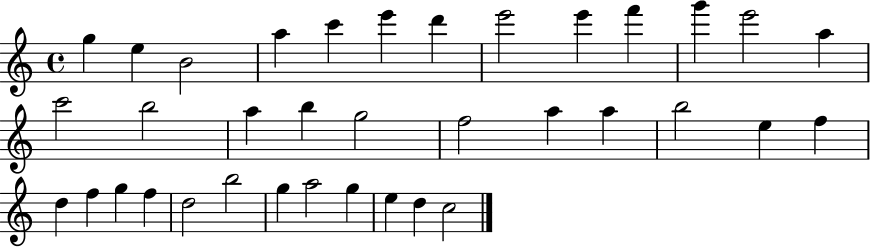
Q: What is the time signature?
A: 4/4